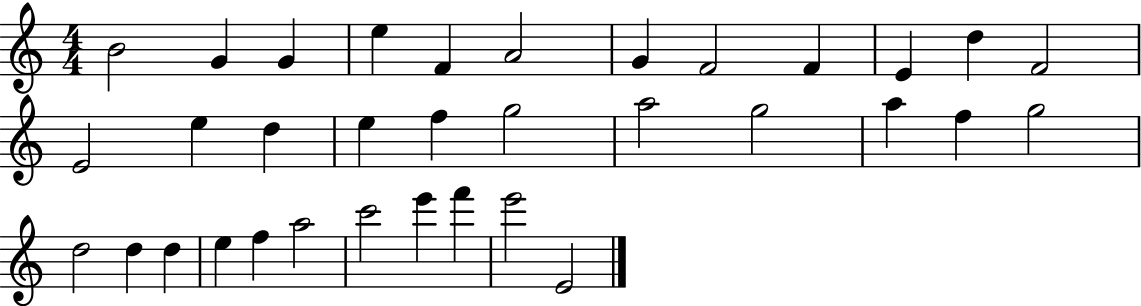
B4/h G4/q G4/q E5/q F4/q A4/h G4/q F4/h F4/q E4/q D5/q F4/h E4/h E5/q D5/q E5/q F5/q G5/h A5/h G5/h A5/q F5/q G5/h D5/h D5/q D5/q E5/q F5/q A5/h C6/h E6/q F6/q E6/h E4/h